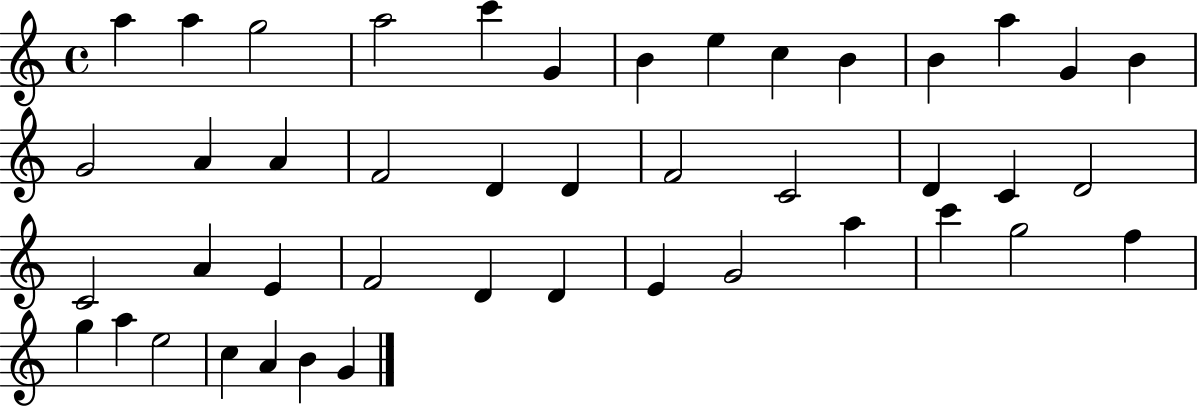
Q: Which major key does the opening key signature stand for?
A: C major